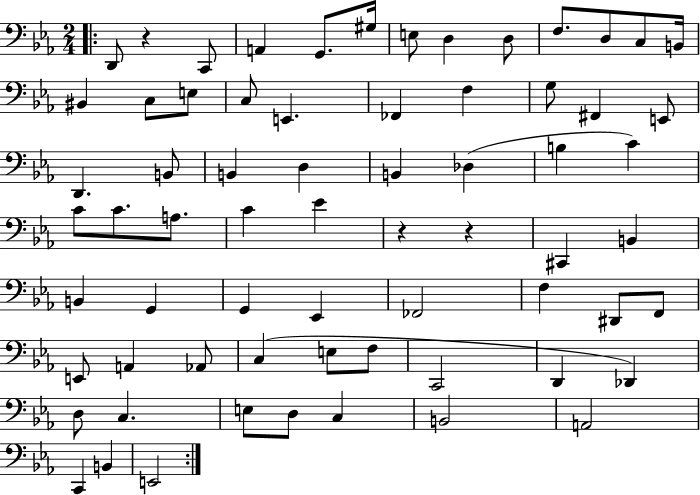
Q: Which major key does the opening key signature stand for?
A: Eb major